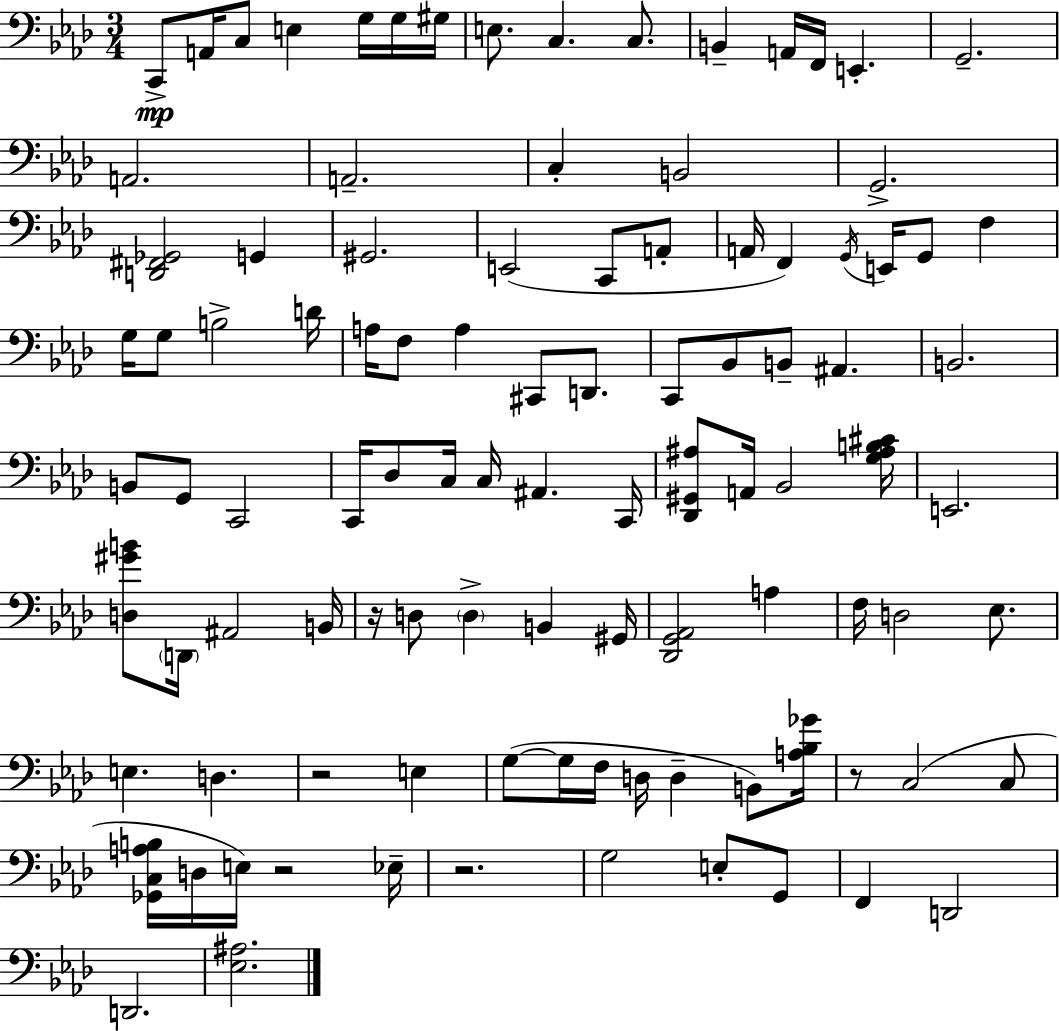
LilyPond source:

{
  \clef bass
  \numericTimeSignature
  \time 3/4
  \key aes \major
  c,8->\mp a,16 c8 e4 g16 g16 gis16 | e8. c4. c8. | b,4-- a,16 f,16 e,4.-. | g,2.-- | \break a,2. | a,2.-- | c4-. b,2 | g,2.-> | \break <d, fis, ges,>2 g,4 | gis,2. | e,2( c,8 a,8-. | a,16 f,4) \acciaccatura { g,16 } e,16 g,8 f4 | \break g16 g8 b2-> d'16 | a16 f8 a4 cis,8 d,8. | c,8 bes,8 b,8-- ais,4. | b,2. | \break b,8 g,8 c,2 | c,16 des8 c16 c16 ais,4. c,16 | <des, gis, ais>8 a,16 bes,2 <g ais b cis'>16 | e,2. | \break <d gis' b'>8 \parenthesize d,16 ais,2 b,16 | r16 d8 \parenthesize d4-> b,4 gis,16 | <des, g, aes,>2 a4 | f16 d2 ees8. | \break e4. d4. | r2 e4 | g8~( g16 f16 d16 d4-- b,8) <a bes ges'>16 | r8 c2( c8 | \break <ges, c a b>16 d16 e16) r2 ees16-- | r2. | g2 e8-. g,8 | f,4 d,2 | \break d,2. | <ees ais>2. | \bar "|."
}